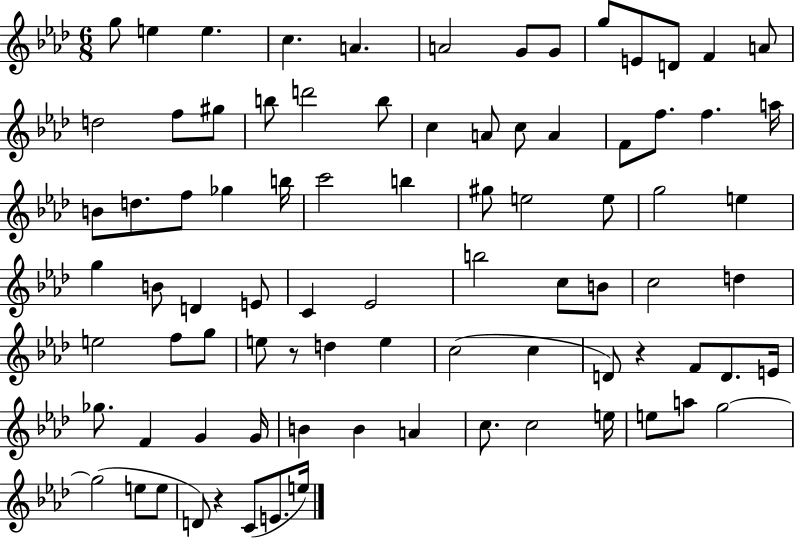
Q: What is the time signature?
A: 6/8